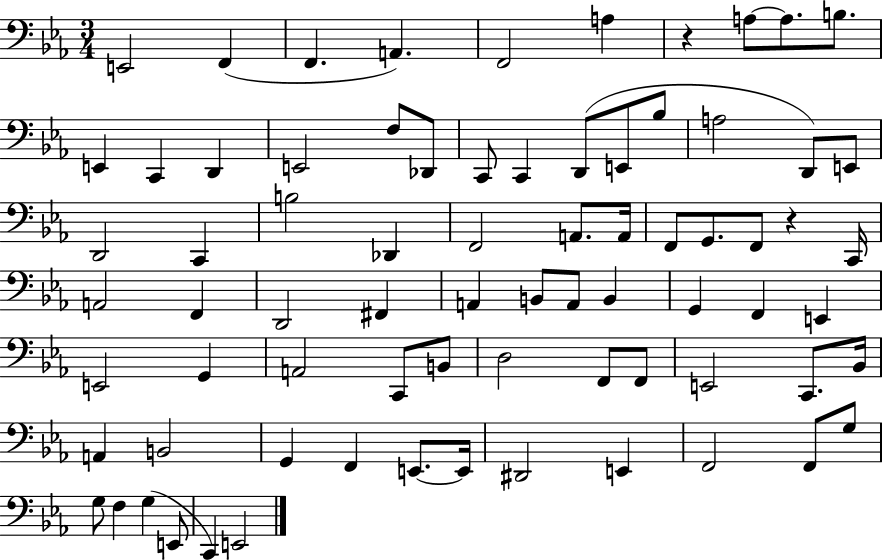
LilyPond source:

{
  \clef bass
  \numericTimeSignature
  \time 3/4
  \key ees \major
  e,2 f,4( | f,4. a,4.) | f,2 a4 | r4 a8~ a8. b8. | \break e,4 c,4 d,4 | e,2 f8 des,8 | c,8 c,4 d,8( e,8 bes8 | a2 d,8) e,8 | \break d,2 c,4 | b2 des,4 | f,2 a,8. a,16 | f,8 g,8. f,8 r4 c,16 | \break a,2 f,4 | d,2 fis,4 | a,4 b,8 a,8 b,4 | g,4 f,4 e,4 | \break e,2 g,4 | a,2 c,8 b,8 | d2 f,8 f,8 | e,2 c,8. bes,16 | \break a,4 b,2 | g,4 f,4 e,8.~ e,16 | dis,2 e,4 | f,2 f,8 g8 | \break g8 f4 g4( e,8 | c,4) e,2 | \bar "|."
}